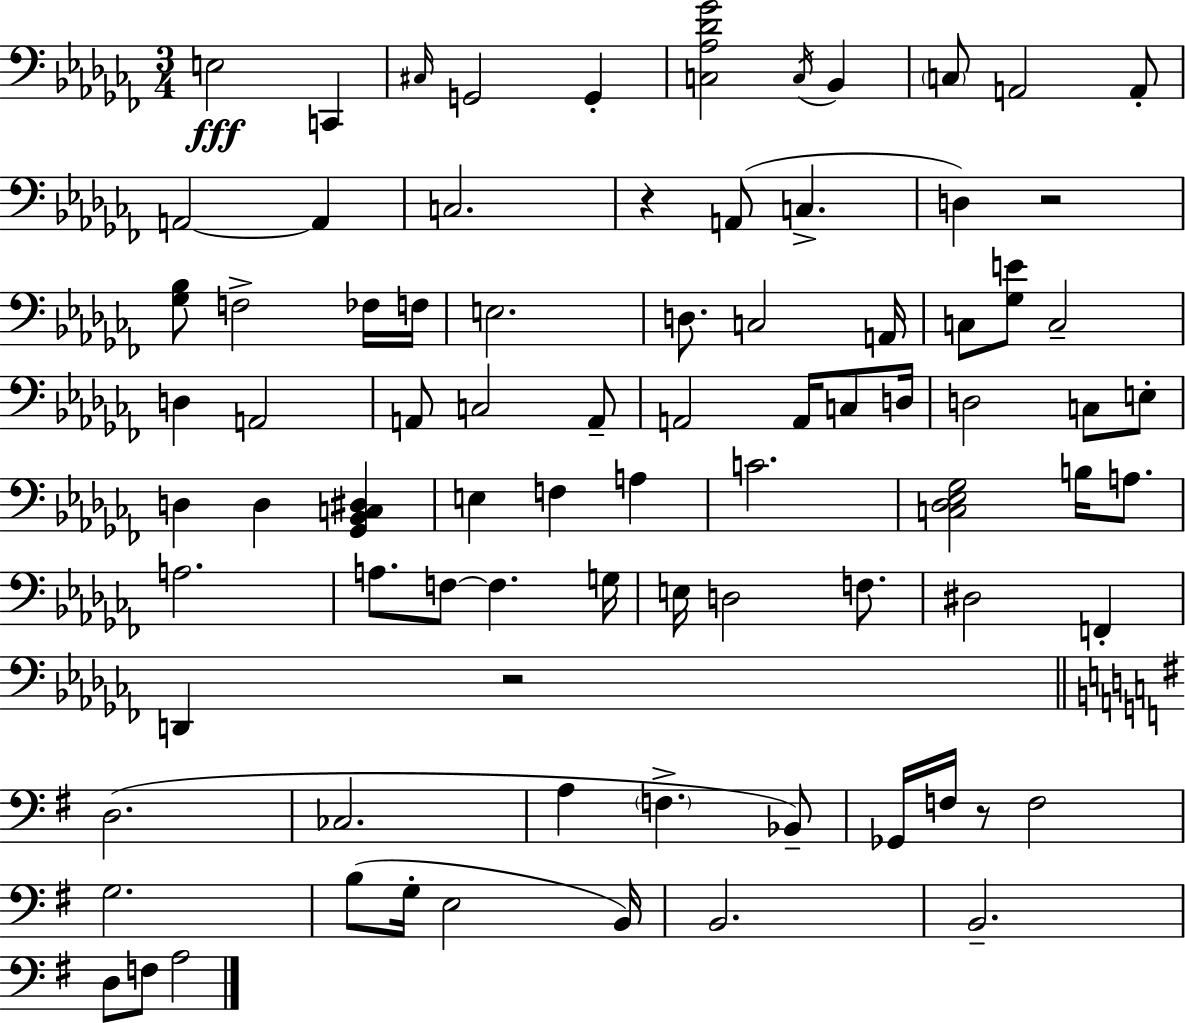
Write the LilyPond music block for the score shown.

{
  \clef bass
  \numericTimeSignature
  \time 3/4
  \key aes \minor
  e2\fff c,4 | \grace { cis16 } g,2 g,4-. | <c aes des' ges'>2 \acciaccatura { c16 } bes,4 | \parenthesize c8 a,2 a,8-. | \break a,2~ a,4 | c2. | r4 a,8( c4.-> | d4) r2 | \break <ges bes>8 f2-> fes16 f16 | e2. | d8. c2 a,16 | c8 <ges e'>8 c2-- | \break d4 a,2 | a,8 c2 a,8-- | a,2 a,16 c8 d16 | d2 c8 e8-. | \break d4 d4 <ges, bes, c dis>4 | e4 f4 a4 | c'2. | <c des ees ges>2 b16 a8. | \break a2. | a8. f8~ f4. g16 | e16 d2 f8. | dis2 f,4-. | \break d,4 r2 | \bar "||" \break \key g \major d2.( | ces2. | a4 \parenthesize f4.-> bes,8--) | ges,16 f16 r8 f2 | \break g2. | b8( g16-. e2 b,16) | b,2. | b,2.-- | \break d8 f8 a2 | \bar "|."
}